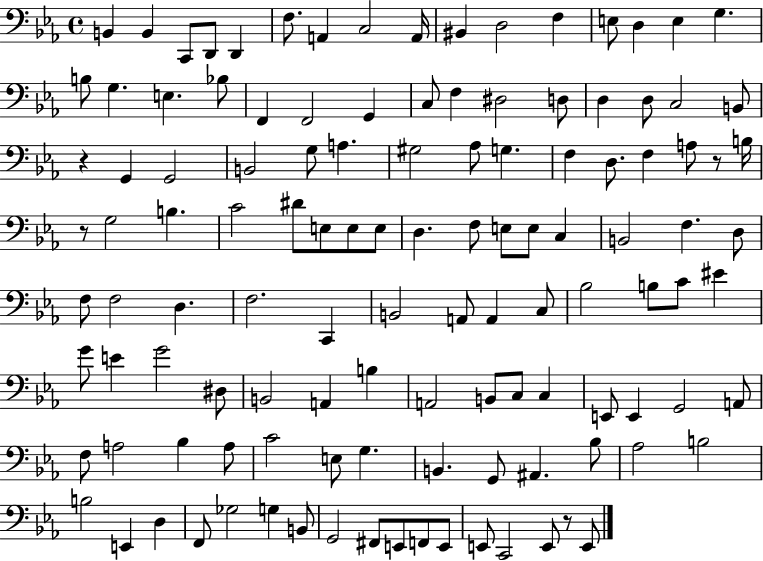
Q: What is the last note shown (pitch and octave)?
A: E2